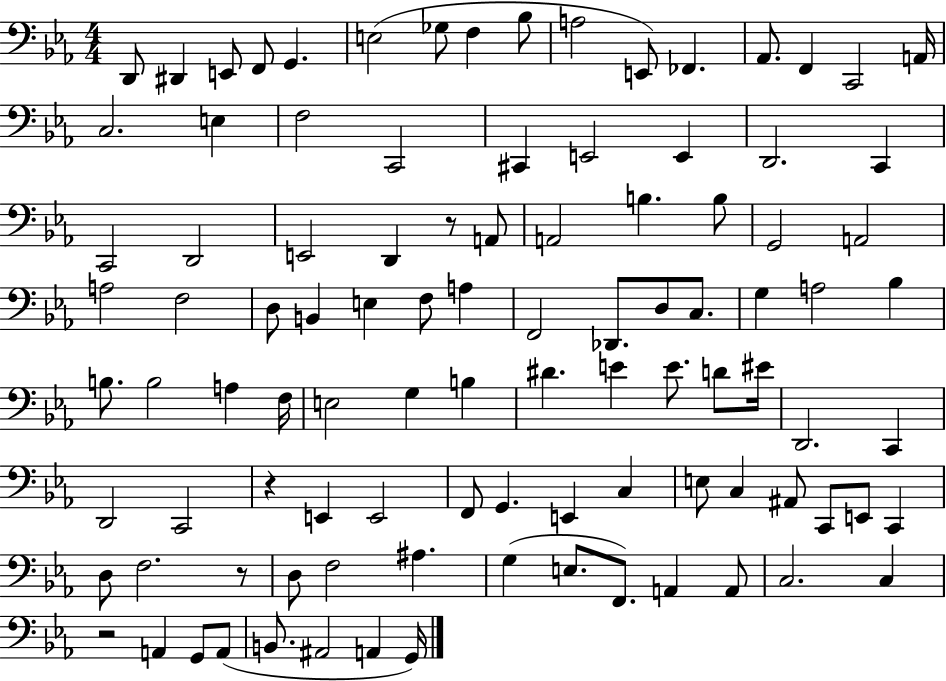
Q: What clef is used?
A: bass